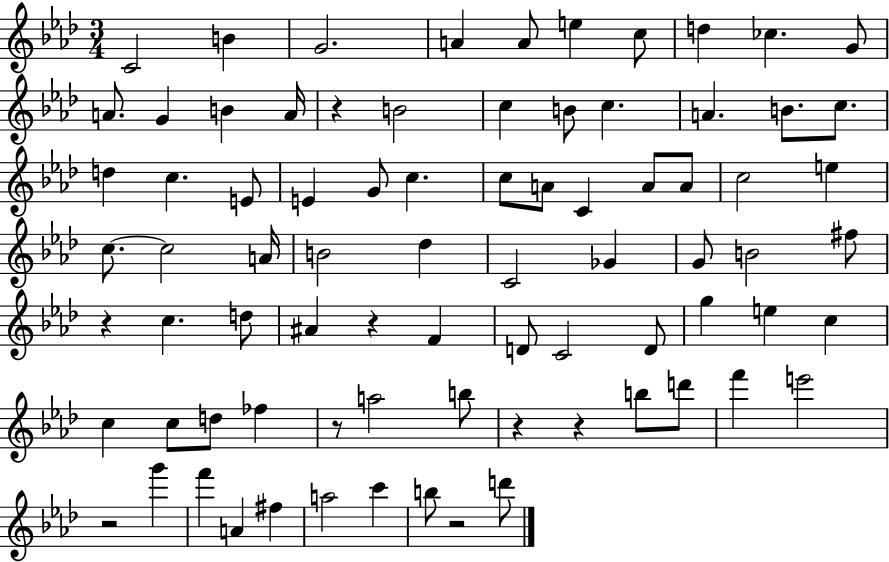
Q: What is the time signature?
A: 3/4